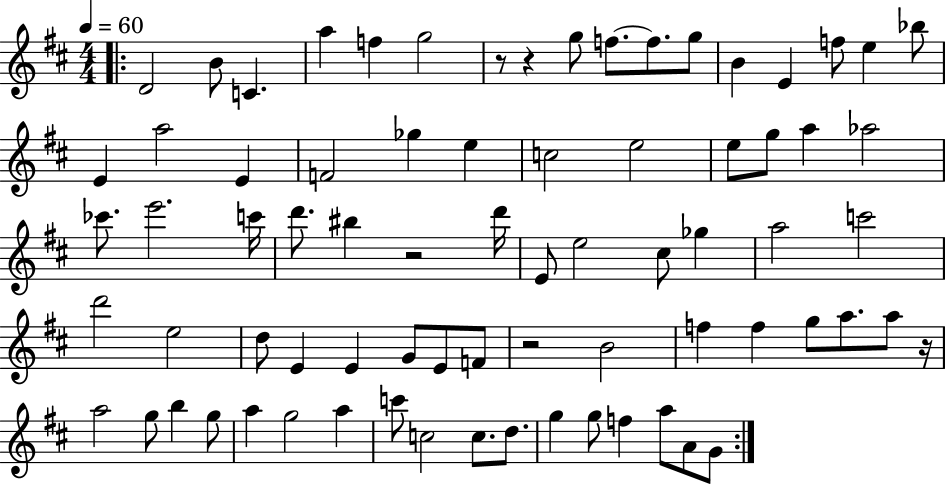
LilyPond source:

{
  \clef treble
  \numericTimeSignature
  \time 4/4
  \key d \major
  \tempo 4 = 60
  \repeat volta 2 { \bar ".|:" d'2 b'8 c'4. | a''4 f''4 g''2 | r8 r4 g''8 f''8.~ f''8. g''8 | b'4 e'4 f''8 e''4 bes''8 | \break e'4 a''2 e'4 | f'2 ges''4 e''4 | c''2 e''2 | e''8 g''8 a''4 aes''2 | \break ces'''8. e'''2. c'''16 | d'''8. bis''4 r2 d'''16 | e'8 e''2 cis''8 ges''4 | a''2 c'''2 | \break d'''2 e''2 | d''8 e'4 e'4 g'8 e'8 f'8 | r2 b'2 | f''4 f''4 g''8 a''8. a''8 r16 | \break a''2 g''8 b''4 g''8 | a''4 g''2 a''4 | c'''8 c''2 c''8. d''8. | g''4 g''8 f''4 a''8 a'8 g'8 | \break }
}